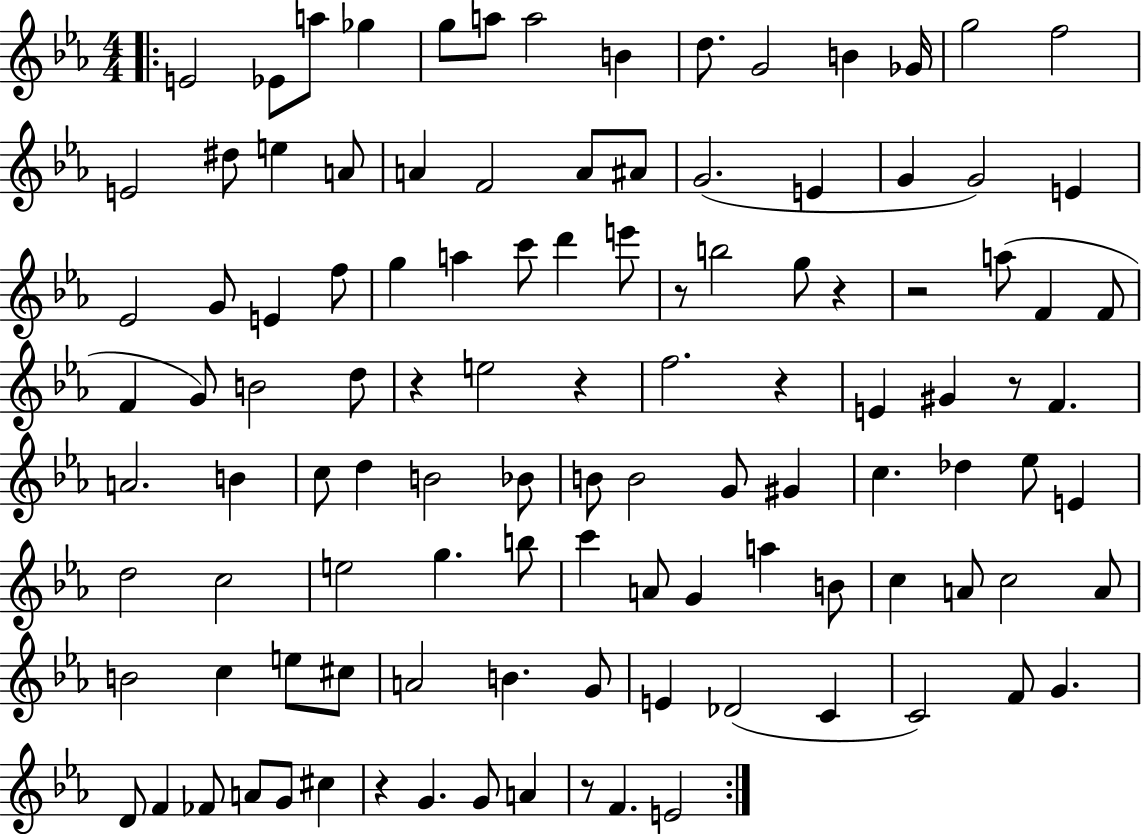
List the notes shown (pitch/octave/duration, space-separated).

E4/h Eb4/e A5/e Gb5/q G5/e A5/e A5/h B4/q D5/e. G4/h B4/q Gb4/s G5/h F5/h E4/h D#5/e E5/q A4/e A4/q F4/h A4/e A#4/e G4/h. E4/q G4/q G4/h E4/q Eb4/h G4/e E4/q F5/e G5/q A5/q C6/e D6/q E6/e R/e B5/h G5/e R/q R/h A5/e F4/q F4/e F4/q G4/e B4/h D5/e R/q E5/h R/q F5/h. R/q E4/q G#4/q R/e F4/q. A4/h. B4/q C5/e D5/q B4/h Bb4/e B4/e B4/h G4/e G#4/q C5/q. Db5/q Eb5/e E4/q D5/h C5/h E5/h G5/q. B5/e C6/q A4/e G4/q A5/q B4/e C5/q A4/e C5/h A4/e B4/h C5/q E5/e C#5/e A4/h B4/q. G4/e E4/q Db4/h C4/q C4/h F4/e G4/q. D4/e F4/q Fb4/e A4/e G4/e C#5/q R/q G4/q. G4/e A4/q R/e F4/q. E4/h